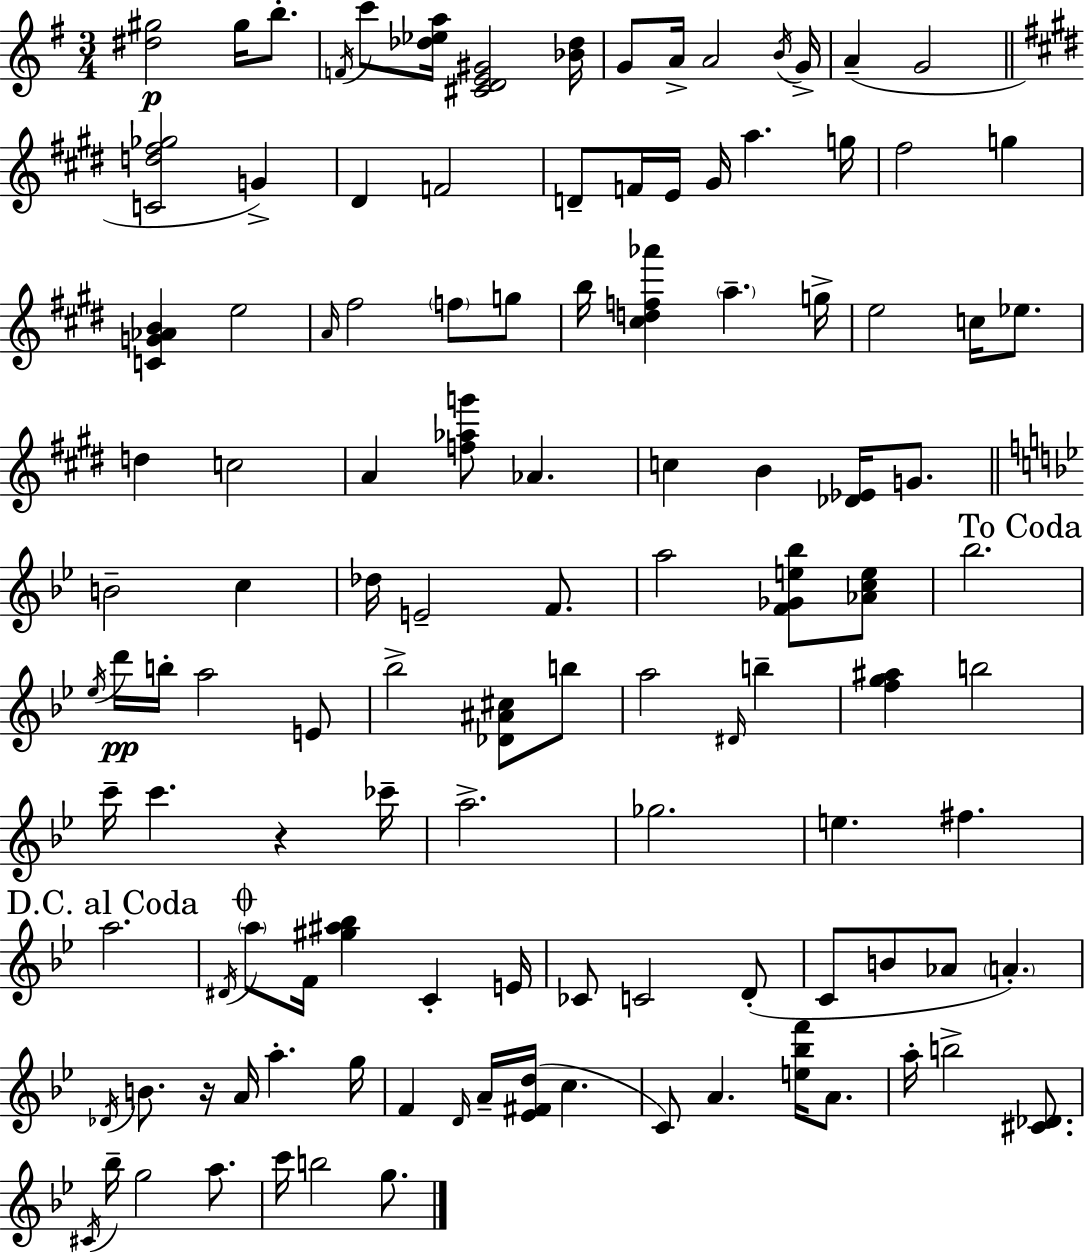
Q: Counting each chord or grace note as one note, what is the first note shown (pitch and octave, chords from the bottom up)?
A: [D#5,G#5]